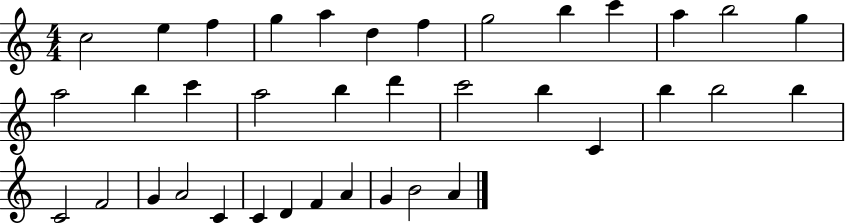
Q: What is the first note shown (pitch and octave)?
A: C5